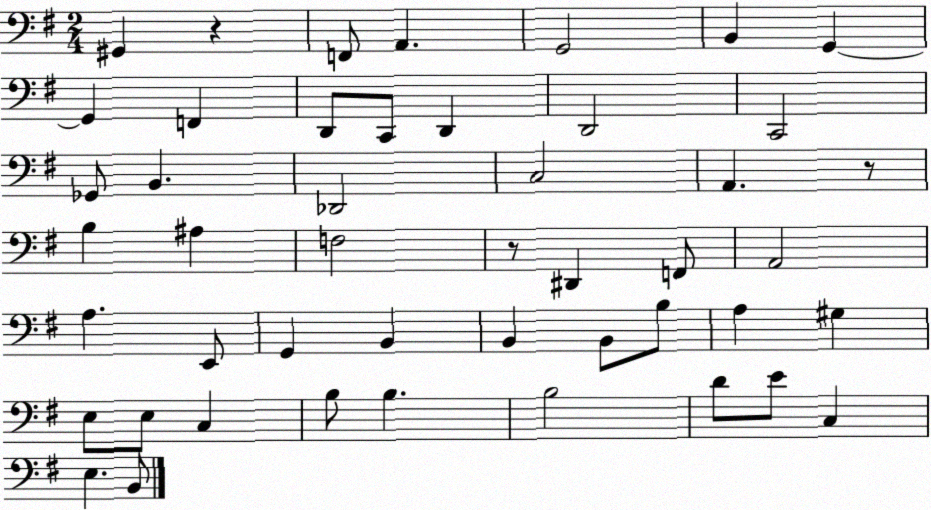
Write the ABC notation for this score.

X:1
T:
M:2/4
L:1/8
K:G clef=bass
^G,,2 z2 | =F,, A,,3 | G,,4 | B,,2 G,,2- |
G,,2 =F,,2 | D,, C,, D,,2 | D,,4 | C,,4 |
_G,, B,,3 | _D,,4 | C,4 | A,,3 z |
B,2 ^A,2 | =F,4 | z ^D,,2 =F,, | A,,4 |
A,3 E,, | G,,2 B,,2 | B,,2 B,, B, | A,2 ^G,2 |
E, E, C,2 | B, B,3 | B,4 | D E C,2 |
E,3 B,, |]